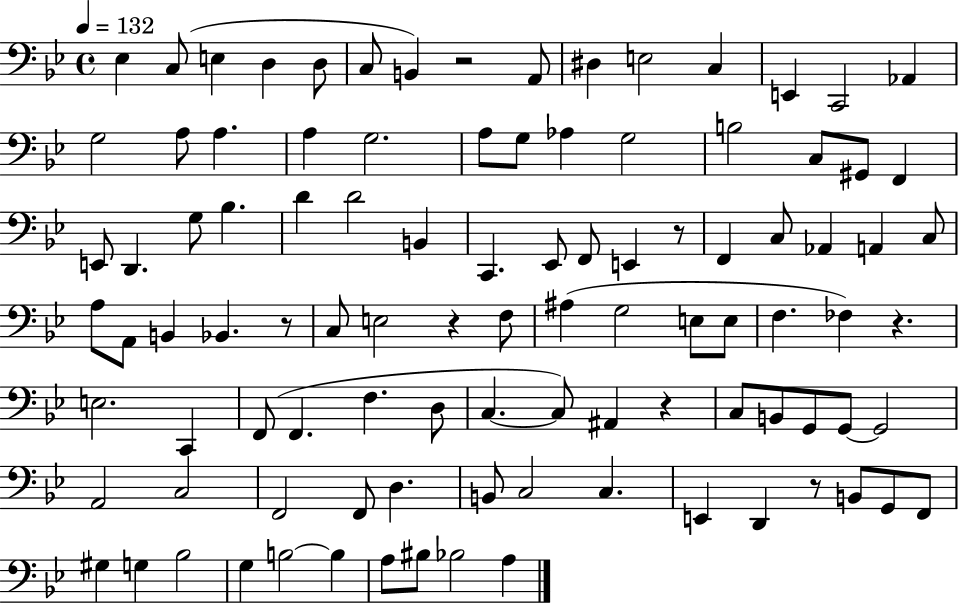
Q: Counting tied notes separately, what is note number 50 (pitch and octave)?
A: F3